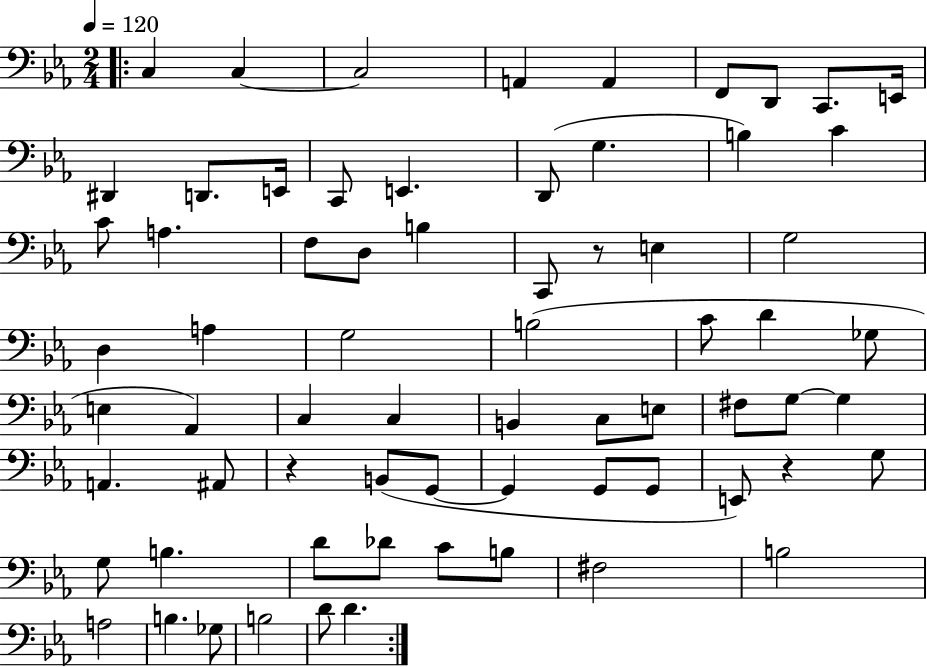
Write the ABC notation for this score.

X:1
T:
M:2/4
L:1/8
Q:1/4=120
K:Eb clef=bass
|: C,2 C,2- | C,4 | =A,,2 =A,,2 | F,, D,, C,,3/2 =E,,/2 |
^D,,2 =D,,3/2 =E,,/2 | C,, =E,,3 | (D,, G,3 | =B,2) C2 |
C =A,3 | F, D, =B,2 | C,, z =E,2 | G,4 |
D,2 =A,2 | G,4 | (=B,4 | C D2 _G, |
=E,2 A,,2) | C,2 C,2 | =B,,2 C, =E, | ^F, G,- G,2 |
=A,,3 ^A,, | z2 (=B,, G,,- | G,,2 G,, G,, | =E,,) z2 G, |
G, =B,3 | D _D C =B, | ^F,4 | =B,4 |
=A,4 | =B,3 _G, | =B,4 | D D3 :|